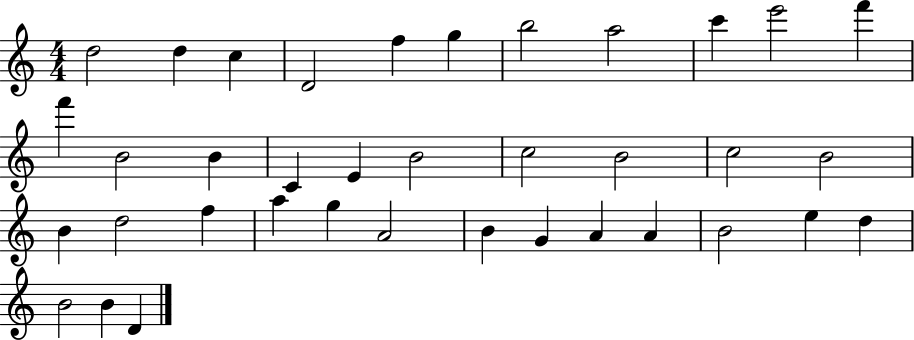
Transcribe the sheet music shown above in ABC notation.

X:1
T:
M:4/4
L:1/8
K:C
d4 d2 c2 | D4 f2 g2 | b4 a4 | c'2 e'4 f'2 |
f'2 B4 B2 | C2 E2 B4 | c4 B4 | c4 B4 |
B2 d4 f2 | a2 g2 A4 | B2 G2 A2 A2 | B4 e2 d2 |
B4 B2 D2 |]